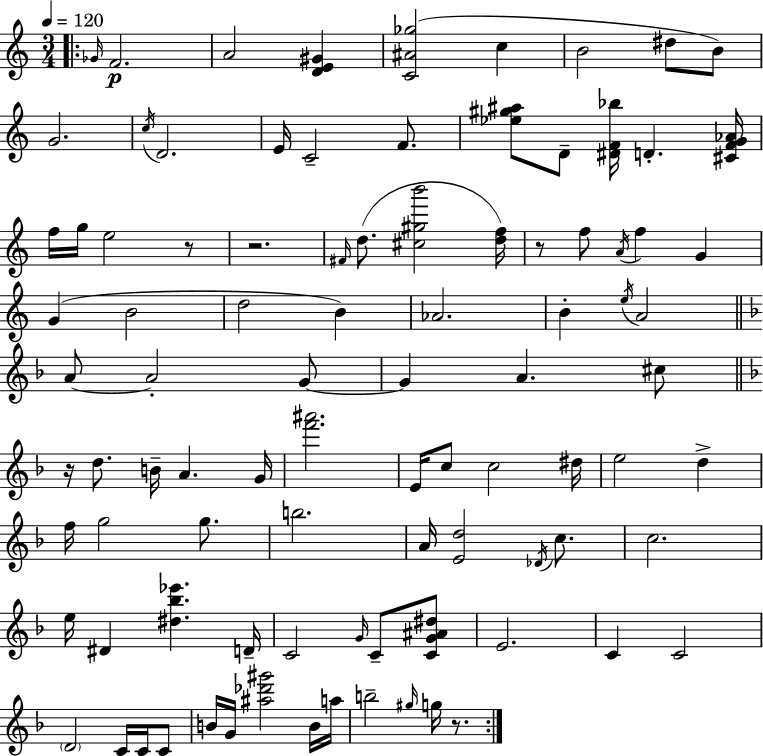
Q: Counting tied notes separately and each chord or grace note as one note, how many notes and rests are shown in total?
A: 93